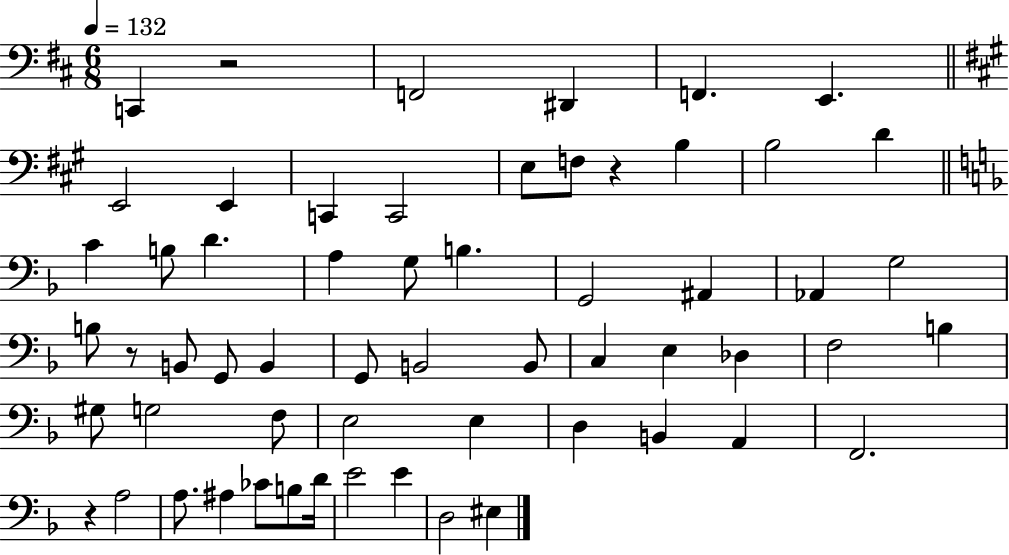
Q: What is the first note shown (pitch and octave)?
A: C2